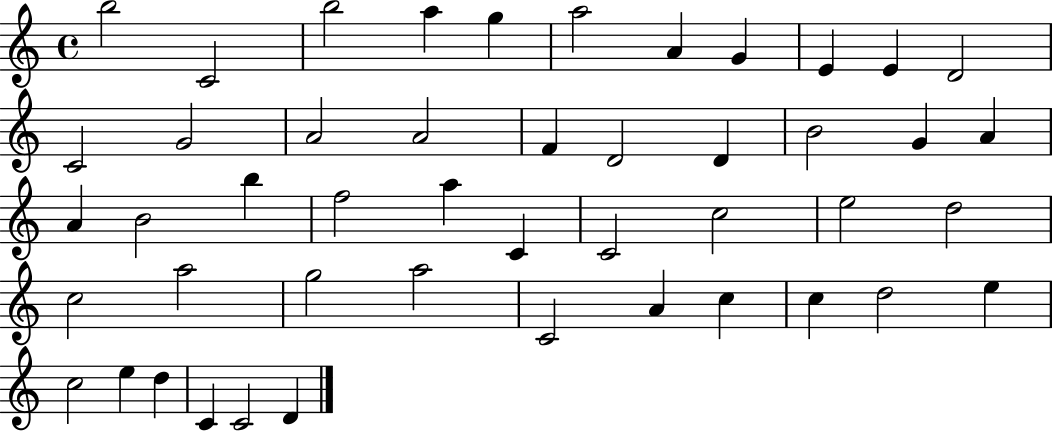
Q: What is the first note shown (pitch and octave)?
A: B5